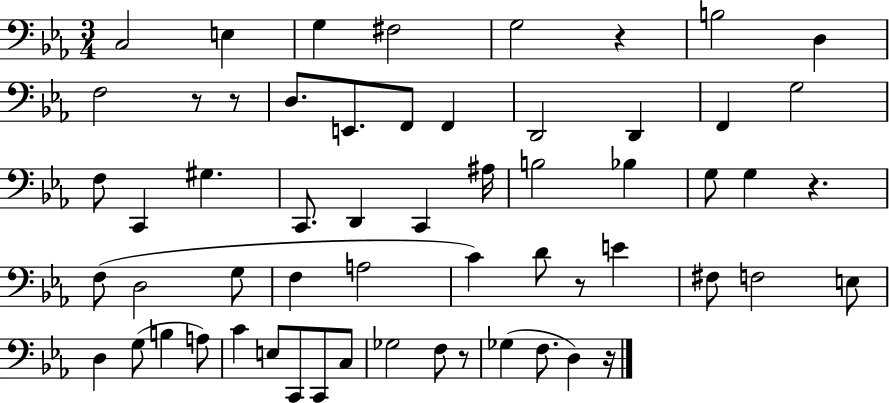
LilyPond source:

{
  \clef bass
  \numericTimeSignature
  \time 3/4
  \key ees \major
  c2 e4 | g4 fis2 | g2 r4 | b2 d4 | \break f2 r8 r8 | d8. e,8. f,8 f,4 | d,2 d,4 | f,4 g2 | \break f8 c,4 gis4. | c,8. d,4 c,4 ais16 | b2 bes4 | g8 g4 r4. | \break f8( d2 g8 | f4 a2 | c'4) d'8 r8 e'4 | fis8 f2 e8 | \break d4 g8( b4 a8) | c'4 e8 c,8 c,8 c8 | ges2 f8 r8 | ges4( f8. d4) r16 | \break \bar "|."
}